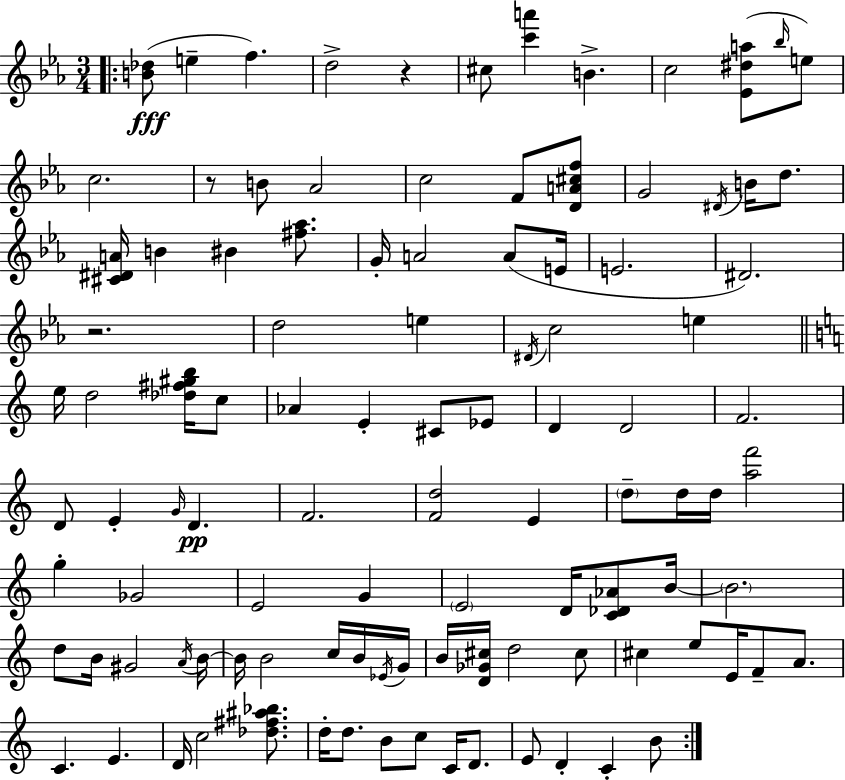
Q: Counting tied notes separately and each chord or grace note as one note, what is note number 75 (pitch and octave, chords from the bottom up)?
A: C5